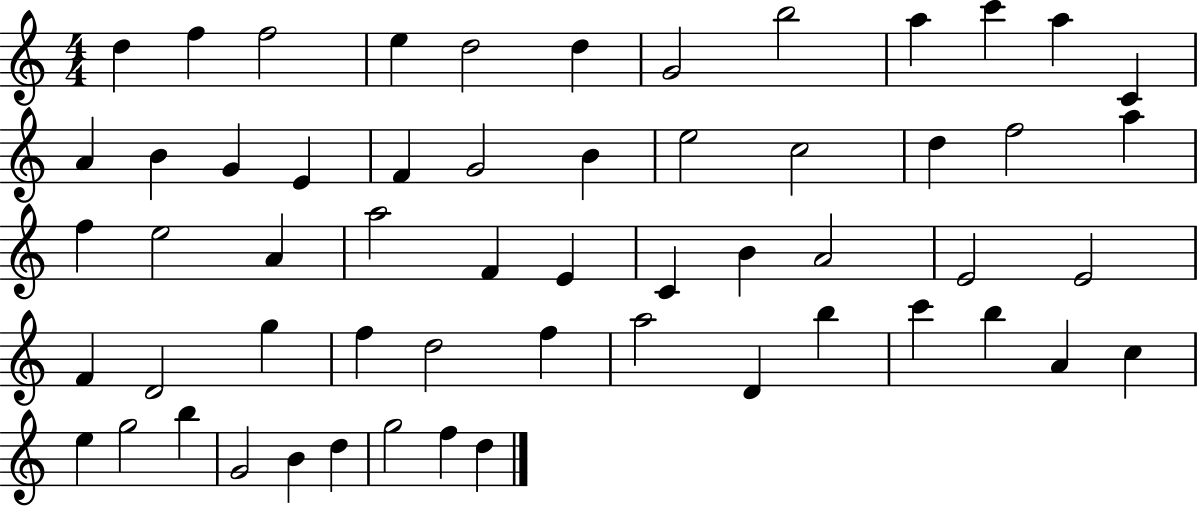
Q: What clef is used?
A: treble